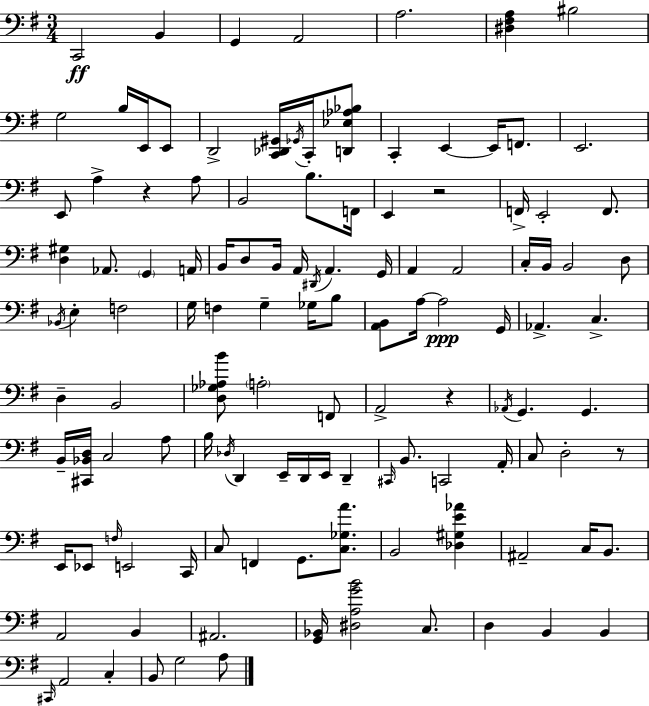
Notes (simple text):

C2/h B2/q G2/q A2/h A3/h. [D#3,F#3,A3]/q B#3/h G3/h B3/s E2/s E2/e D2/h [C2,Db2,G#2]/s {Gb2/s} C2/s [D2,Eb3,Ab3,Bb3]/e C2/q E2/q E2/s F2/e. E2/h. E2/e A3/q R/q A3/e B2/h B3/e. F2/s E2/q R/h F2/s E2/h F2/e. [D3,G#3]/q Ab2/e. G2/q A2/s B2/s D3/e B2/s A2/s {D#2/s} A2/q. G2/s A2/q A2/h C3/s B2/s B2/h D3/e {Bb2/s} E3/q F3/h G3/s F3/q G3/q Gb3/s B3/e [A2,B2]/e A3/s A3/h G2/s Ab2/q. C3/q. D3/q B2/h [D3,Gb3,Ab3,B4]/e A3/h F2/e A2/h R/q {Ab2/s} G2/q. G2/q. B2/s [C#2,Bb2,D3]/s C3/h A3/e B3/s {Db3/s} D2/q E2/s D2/s E2/s D2/q {C#2/s} B2/e. C2/h A2/s C3/e D3/h R/e E2/s Eb2/e {F3/s} E2/h C2/s C3/e F2/q G2/e. [C3,Gb3,A4]/e. B2/h [Db3,G#3,E4,Ab4]/q A#2/h C3/s B2/e. A2/h B2/q A#2/h. [G2,Bb2]/s [D#3,A3,G4,B4]/h C3/e. D3/q B2/q B2/q {C#2/s} A2/h C3/q B2/e G3/h A3/e